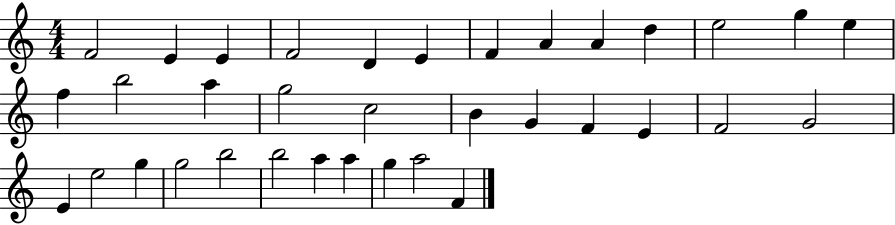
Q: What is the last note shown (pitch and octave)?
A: F4